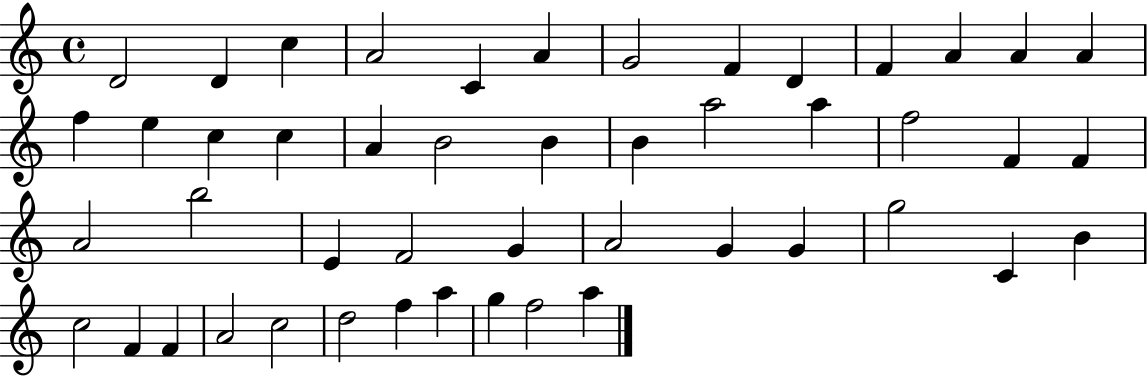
X:1
T:
M:C
L:1/8
K:C
D4 D2 c2 | A4 C2 A2 | G4 F2 D2 | F2 A2 A2 A2 |
f2 e2 c2 c2 | A2 B4 B2 | B2 a4 a2 | f4 F2 F2 |
A4 b4 | E2 F4 G2 | A4 G2 G2 | g4 C2 B2 |
c4 F2 F2 | A4 c4 | d4 f2 a2 | g2 f4 a2 |]